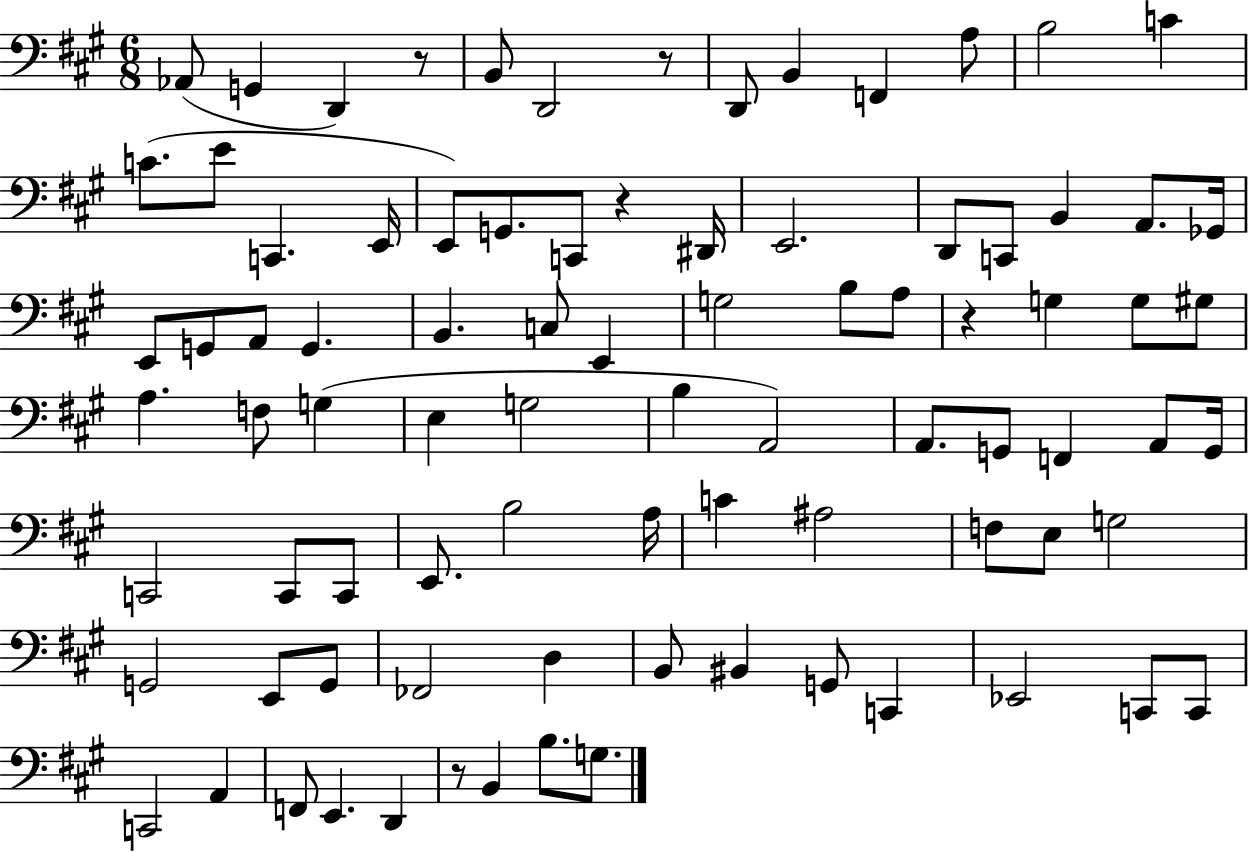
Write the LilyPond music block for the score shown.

{
  \clef bass
  \numericTimeSignature
  \time 6/8
  \key a \major
  aes,8( g,4 d,4) r8 | b,8 d,2 r8 | d,8 b,4 f,4 a8 | b2 c'4 | \break c'8.( e'8 c,4. e,16 | e,8) g,8. c,8 r4 dis,16 | e,2. | d,8 c,8 b,4 a,8. ges,16 | \break e,8 g,8 a,8 g,4. | b,4. c8 e,4 | g2 b8 a8 | r4 g4 g8 gis8 | \break a4. f8 g4( | e4 g2 | b4 a,2) | a,8. g,8 f,4 a,8 g,16 | \break c,2 c,8 c,8 | e,8. b2 a16 | c'4 ais2 | f8 e8 g2 | \break g,2 e,8 g,8 | fes,2 d4 | b,8 bis,4 g,8 c,4 | ees,2 c,8 c,8 | \break c,2 a,4 | f,8 e,4. d,4 | r8 b,4 b8. g8. | \bar "|."
}